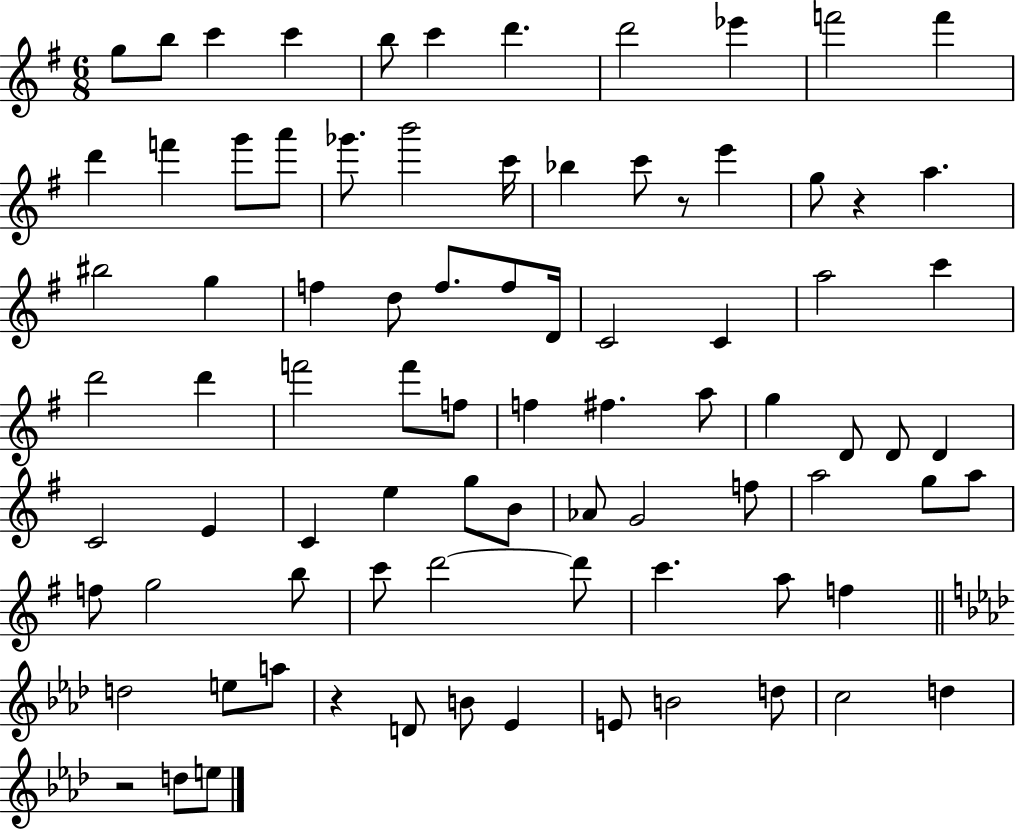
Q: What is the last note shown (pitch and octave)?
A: E5